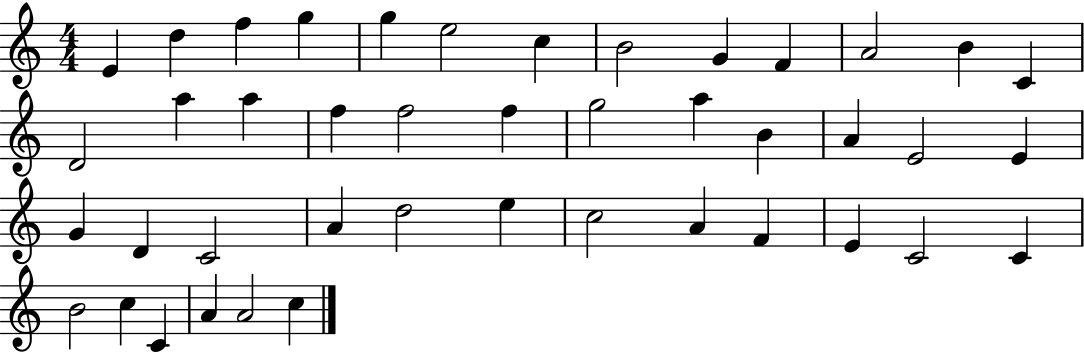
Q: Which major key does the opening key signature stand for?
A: C major